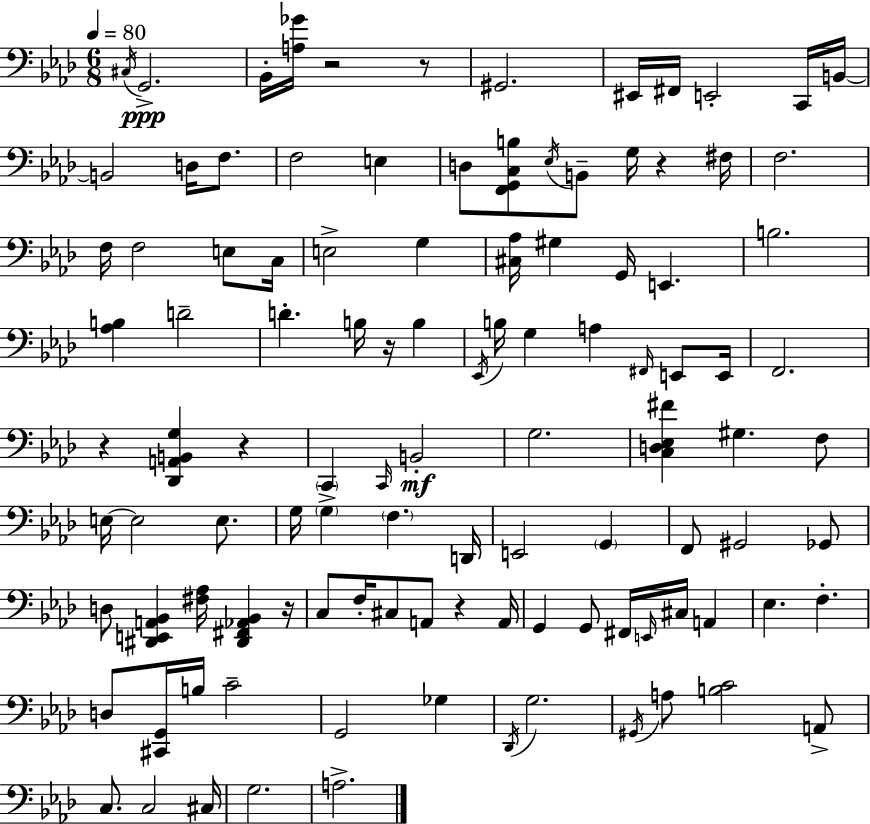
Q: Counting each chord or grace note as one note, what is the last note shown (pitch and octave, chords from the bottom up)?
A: A3